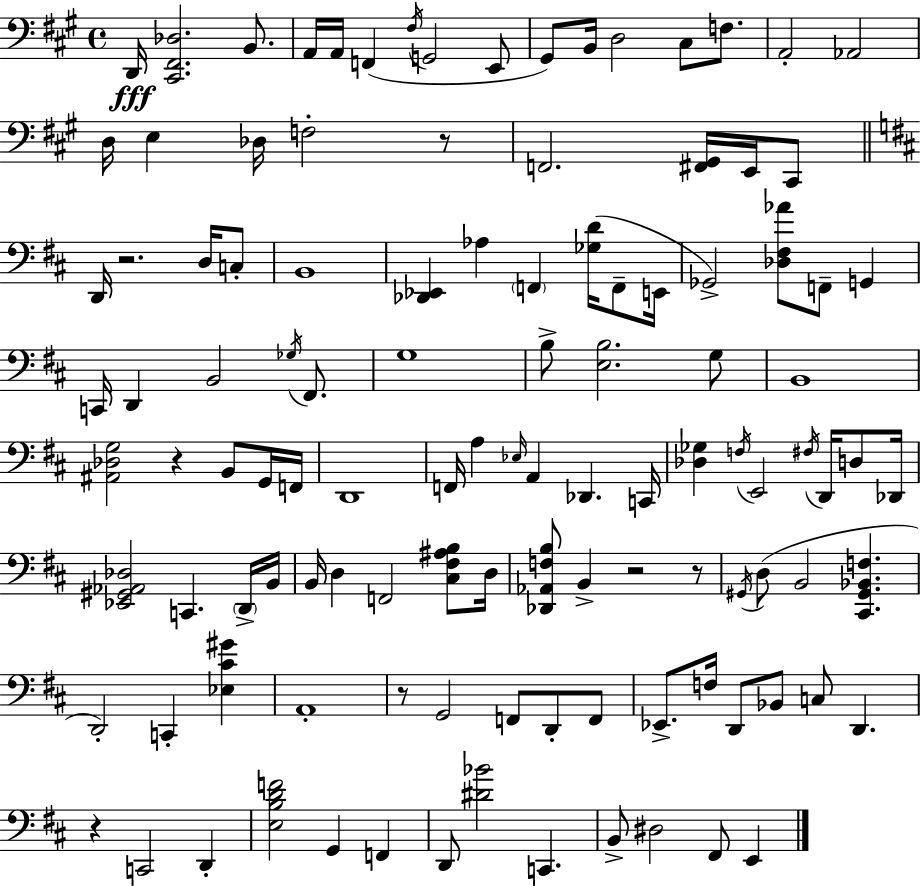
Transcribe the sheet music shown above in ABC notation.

X:1
T:
M:C
L:1/8
K:A clef=bass
!fff!D,,/2 [C,,F,,_D,]6 B,,3/2 | A,,/2 A,,/2 (=F,,2 {/^F,/2} =G,,4 E,, | G,,) B,,/2 D,4 C, =F,3/2 | .A,,4 _A,,4 |
D,/2 E,2 _D,/2 .=F,4 z | =F,,6 [^F,,G,,]/2 E,,/2 C,, ||
K:Bm clef=bass
D,,/2 z6 D,/2 .=C, | B,,8 | [_D,,_E,,]2 _A,2 =F,,2 ([_G,=D]/2 !tenuto!=F,, =E,,/2 | !accent!_G,,4) [_D,F,_A] !tenuto!=F,, =G,,2 |
=C,,/2 D,,2 B,,4 {/_G,/2} F,,3/2 | G,8 | !accent!B, [E,B,]6 G, | B,,8 |
[^A,,_D,G,]4 z2 B,, G,,/2 =F,,/2 | D,,8 | =F,,/2 A,2 {_E,/2} A,,2 _D,,3 =C,,/2 | [_D,_G,]2 {/=F,/2} E,,4 {/^F,/2} =D,,/2 =D, _D,,/2 |
[_E,,^G,,_A,,_D,]4 =C,,3 !accent!=D,,/2 B,,/2 | B,,/2 D,2 =F,,4 [C,^F,^A,B,] D,/2 | [_D,,_A,,=F,B,] !accent!B,,2 z4 z | {/^G,,/2} (D, B,,4 [C,,^G,,_B,,=F,]3 |
.D,,4) .=C,,2 [_E,^C^G]2 | .A,,8 | z G,,4 =F,, .D,, =F,, | !accent!_E,,3/2 =F,/2 D,, _B,, =C, D,,3 |
z2 =C,,4 .D,,2 | [E,B,D=F]4 G,,2 =F,,2 | D,, [^D_B]4 =C,,3 | !accent!B,, ^D,4 F,, E,,2 |]